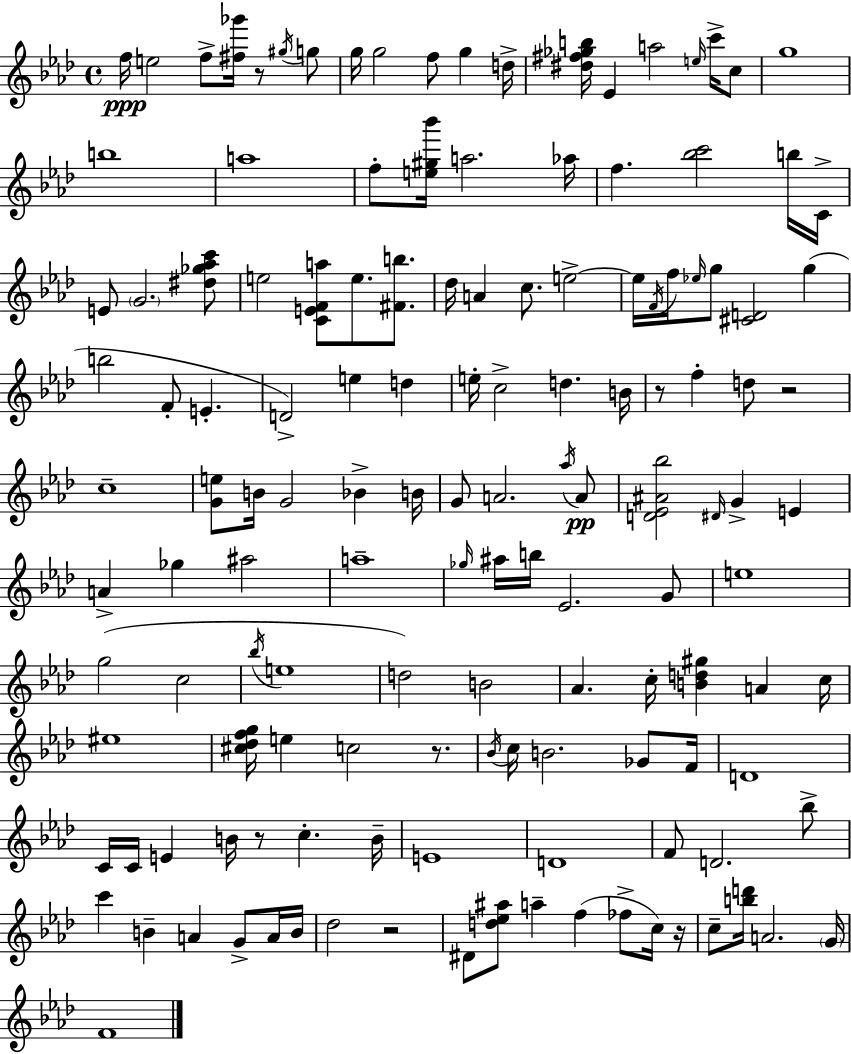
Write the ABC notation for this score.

X:1
T:
M:C
L:1/8
K:Ab
!ppp!f/2 =e4 !accent!f [^f_g']/2 z {/^g/2} =g | g/2 g4 f g2 !accent!=d/2 | [^d^f_g=b]/2 E2 =a4 {=e/2} !accent!c'/2 c | g8 |
=b8 | =a8 | .f [=e^gb']/2 =a6 _a/2 | f3 [bc']4 =b/2 !accent!C/2 |
=E G6 [^d_gac'] | =e4 [C=EF=a] =e3/2 [^F=b]3/2 | d/2 =A2 c3/2 !accent!=e4- | =e/2 {/F/2} f/2 {_e/2} g [^C=D]4 (g2 |
=b4 .F .=E3 | !accent!=D4) =e2 =d2 | .=e/2 !accent!c4 =d3 =B/2 | z .f2 =d z4 |
!tenuto!c8 | [G=e] =B/2 G4 !accent!_B2 =B/2 | G =A6 {/_a/2} !pp!=A | [=DE^Ab]4 {^D/2} !accent!G2 =E2 |
!accent!=A2 _g2 ^a4 | !tenuto!=a8 | {_g/2} ^a/2 =b/2 E6 =G | =e8 |
(g4 c4 | {/b/2} =e8 | =d4) =B4 | A3 .c/2 [=B=d^g]2 =A2 c/2 |
^e8 | [^cdfg]/2 =e2 =c4 z3/2 | {/B/2} c/2 =B6 _G F/2 | =D8 |
C/2 C/2 =E2 =B/2 z .c3 !tenuto!=B/2 | =E8 | =D8 | F =D6 !accent!b |
c'2 !tenuto!=B2 =A2 !accent!G =A/2 =B/2 | d4 z4 | ^D [=de^a] !tenuto!=a2 (f2 !accent!_f c/2) z/2 | !tenuto!c [=b=d']/2 =A6 G/2 |
F8 |]